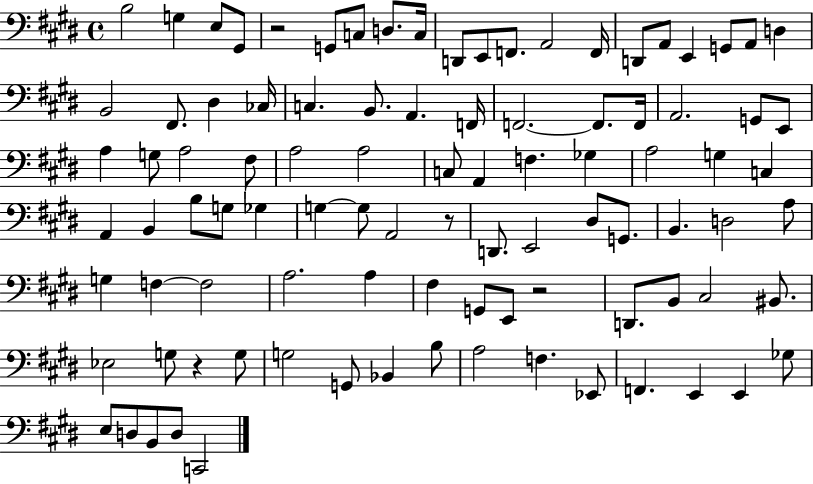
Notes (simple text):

B3/h G3/q E3/e G#2/e R/h G2/e C3/e D3/e. C3/s D2/e E2/e F2/e. A2/h F2/s D2/e A2/e E2/q G2/e A2/e D3/q B2/h F#2/e. D#3/q Cb3/s C3/q. B2/e. A2/q. F2/s F2/h. F2/e. F2/s A2/h. G2/e E2/e A3/q G3/e A3/h F#3/e A3/h A3/h C3/e A2/q F3/q. Gb3/q A3/h G3/q C3/q A2/q B2/q B3/e G3/e Gb3/q G3/q G3/e A2/h R/e D2/e. E2/h D#3/e G2/e. B2/q. D3/h A3/e G3/q F3/q F3/h A3/h. A3/q F#3/q G2/e E2/e R/h D2/e. B2/e C#3/h B#2/e. Eb3/h G3/e R/q G3/e G3/h G2/e Bb2/q B3/e A3/h F3/q. Eb2/e F2/q. E2/q E2/q Gb3/e E3/e D3/e B2/e D3/e C2/h